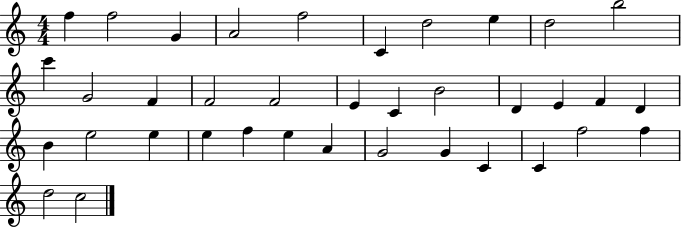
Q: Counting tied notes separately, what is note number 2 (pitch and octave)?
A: F5